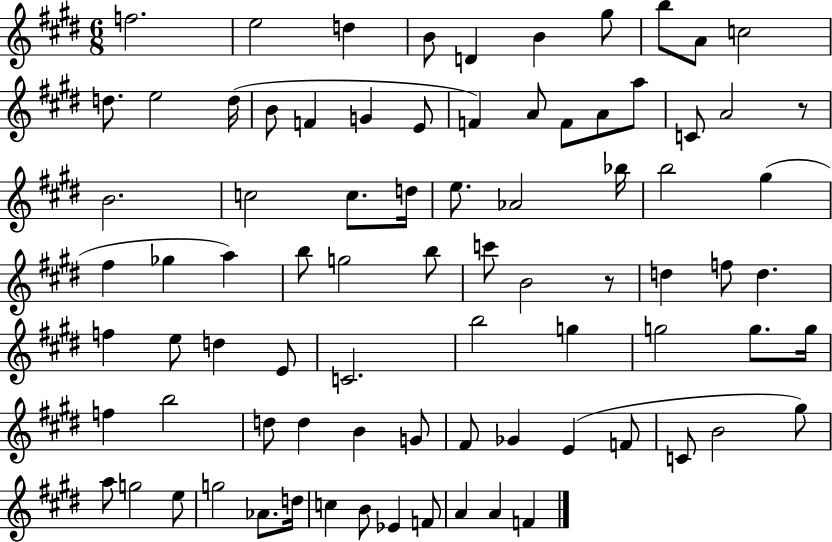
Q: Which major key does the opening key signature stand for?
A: E major